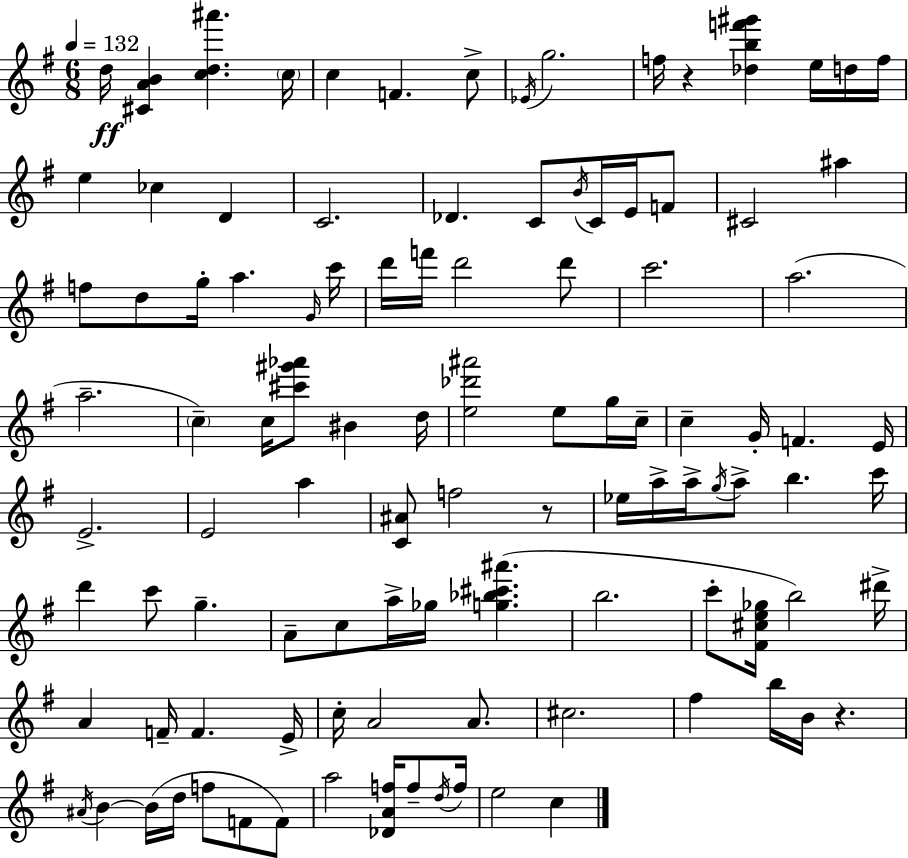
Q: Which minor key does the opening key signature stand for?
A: E minor